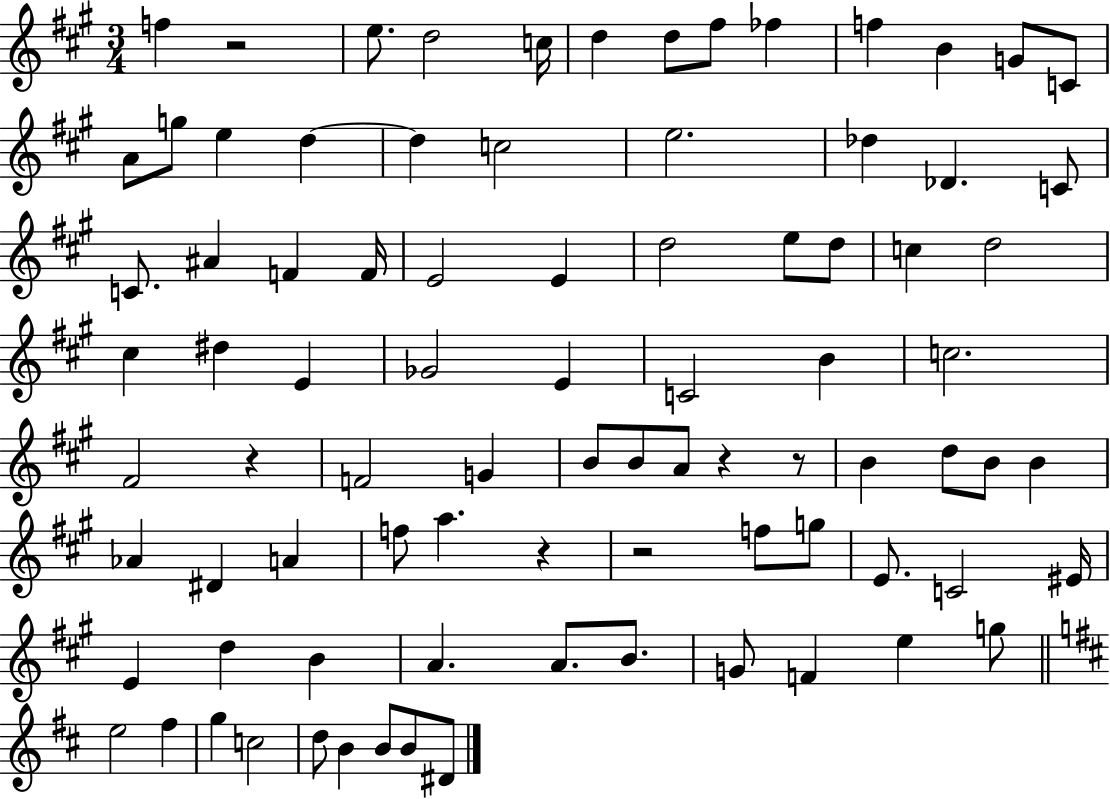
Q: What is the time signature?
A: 3/4